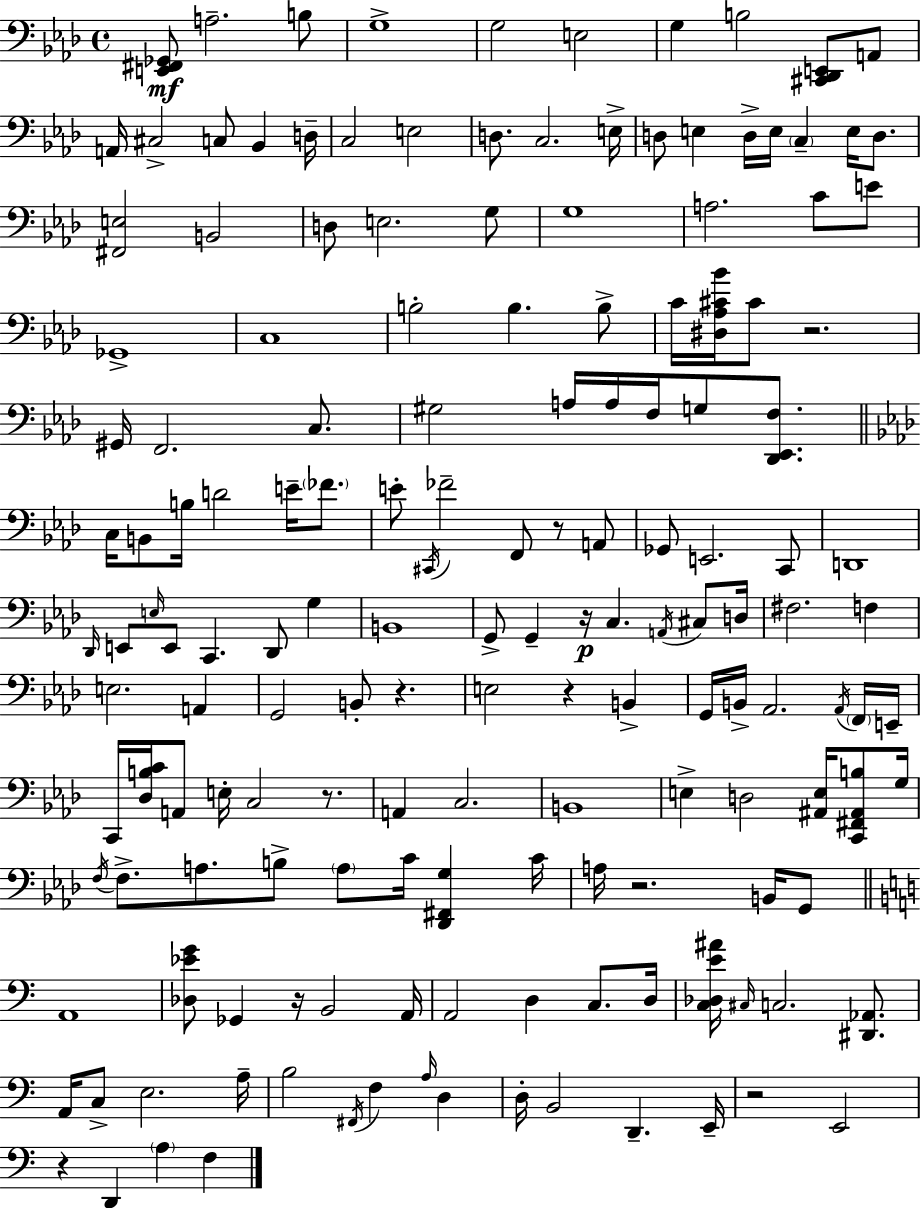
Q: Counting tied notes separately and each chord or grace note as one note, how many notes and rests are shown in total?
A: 160